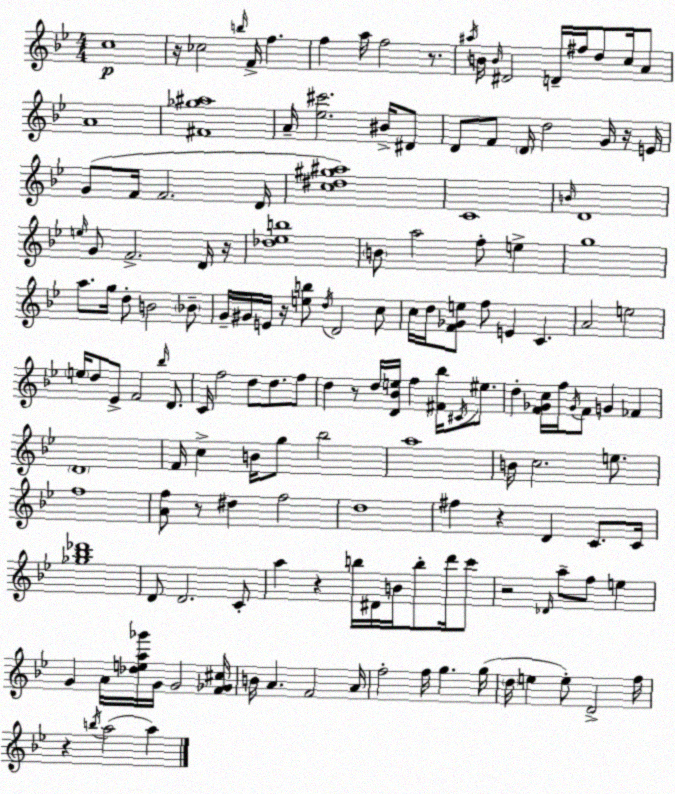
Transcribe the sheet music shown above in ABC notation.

X:1
T:
M:4/4
L:1/8
K:Bb
!p!c8 | z/2 _c4 {=b/2} !accent!F/2 f3 | f2 a/2 f4 z3/2 | {/^a/2} =B/2 {=B/2} ^D4 !tenuto!=D/2 ^f/2 =d c/2 =A |
A8 | [^F_g^a]8 | !tenuto!A/2 [e^c']6 !accent!^B/2 ^D | D F D/2 d4 G/2 z/2 =E/2 |
(G F/2 F6 D/2 | [c^d^g^a]8) | C8 | {=B/2} D8 |
{=e/2} G !accent!F6 D/2 z/2 | [_de=b]8 | =B a4 .f !accent!=e2 | g8 |
a3/2 g/2 .d =B4 !tenuto!_B | !tenuto!G/2 ^G/2 =E/2 z/2 [=e=b] {/d/2} D4 c | c/2 d/2 [F_G=e] f =E2 C3 | A4 =e4 |
=e/2 d !accent!_E F4 {b/2} D3/2 | C/2 f4 d d3/2 f | d2 z d/2 [DB=e]/2 f2 [^Fb]/2 {/^C/2} ^e3/2 | .d2 [F_Gc]/2 f/2 {/_G/2} F =G2 _F2 |
D8 | F/2 !accent!c2 =B/2 g _b4 | a8 | =B/2 c6 =e3/2 |
f8 | [Af] z ^d2 f4 | d8 | ^f2 z2 D2 C3/2 C/2 |
[_gb_d']8 | D D6 .C | a2 z2 =b/2 ^D/2 =B/2 .=b =d'/2 c' | z4 {_D/2} !tenuto!a f =e2 |
G2 A/2 [_d=ea_g']/2 =G/2 =G4 [F_G^c]/2 | =B/2 A3 F4 A/2 | .f4 f/2 g3 (g/2 | d/2 =e2 .=e) !accent!D4 f/2 |
z2 {/=b/2} (a4 a2) |]